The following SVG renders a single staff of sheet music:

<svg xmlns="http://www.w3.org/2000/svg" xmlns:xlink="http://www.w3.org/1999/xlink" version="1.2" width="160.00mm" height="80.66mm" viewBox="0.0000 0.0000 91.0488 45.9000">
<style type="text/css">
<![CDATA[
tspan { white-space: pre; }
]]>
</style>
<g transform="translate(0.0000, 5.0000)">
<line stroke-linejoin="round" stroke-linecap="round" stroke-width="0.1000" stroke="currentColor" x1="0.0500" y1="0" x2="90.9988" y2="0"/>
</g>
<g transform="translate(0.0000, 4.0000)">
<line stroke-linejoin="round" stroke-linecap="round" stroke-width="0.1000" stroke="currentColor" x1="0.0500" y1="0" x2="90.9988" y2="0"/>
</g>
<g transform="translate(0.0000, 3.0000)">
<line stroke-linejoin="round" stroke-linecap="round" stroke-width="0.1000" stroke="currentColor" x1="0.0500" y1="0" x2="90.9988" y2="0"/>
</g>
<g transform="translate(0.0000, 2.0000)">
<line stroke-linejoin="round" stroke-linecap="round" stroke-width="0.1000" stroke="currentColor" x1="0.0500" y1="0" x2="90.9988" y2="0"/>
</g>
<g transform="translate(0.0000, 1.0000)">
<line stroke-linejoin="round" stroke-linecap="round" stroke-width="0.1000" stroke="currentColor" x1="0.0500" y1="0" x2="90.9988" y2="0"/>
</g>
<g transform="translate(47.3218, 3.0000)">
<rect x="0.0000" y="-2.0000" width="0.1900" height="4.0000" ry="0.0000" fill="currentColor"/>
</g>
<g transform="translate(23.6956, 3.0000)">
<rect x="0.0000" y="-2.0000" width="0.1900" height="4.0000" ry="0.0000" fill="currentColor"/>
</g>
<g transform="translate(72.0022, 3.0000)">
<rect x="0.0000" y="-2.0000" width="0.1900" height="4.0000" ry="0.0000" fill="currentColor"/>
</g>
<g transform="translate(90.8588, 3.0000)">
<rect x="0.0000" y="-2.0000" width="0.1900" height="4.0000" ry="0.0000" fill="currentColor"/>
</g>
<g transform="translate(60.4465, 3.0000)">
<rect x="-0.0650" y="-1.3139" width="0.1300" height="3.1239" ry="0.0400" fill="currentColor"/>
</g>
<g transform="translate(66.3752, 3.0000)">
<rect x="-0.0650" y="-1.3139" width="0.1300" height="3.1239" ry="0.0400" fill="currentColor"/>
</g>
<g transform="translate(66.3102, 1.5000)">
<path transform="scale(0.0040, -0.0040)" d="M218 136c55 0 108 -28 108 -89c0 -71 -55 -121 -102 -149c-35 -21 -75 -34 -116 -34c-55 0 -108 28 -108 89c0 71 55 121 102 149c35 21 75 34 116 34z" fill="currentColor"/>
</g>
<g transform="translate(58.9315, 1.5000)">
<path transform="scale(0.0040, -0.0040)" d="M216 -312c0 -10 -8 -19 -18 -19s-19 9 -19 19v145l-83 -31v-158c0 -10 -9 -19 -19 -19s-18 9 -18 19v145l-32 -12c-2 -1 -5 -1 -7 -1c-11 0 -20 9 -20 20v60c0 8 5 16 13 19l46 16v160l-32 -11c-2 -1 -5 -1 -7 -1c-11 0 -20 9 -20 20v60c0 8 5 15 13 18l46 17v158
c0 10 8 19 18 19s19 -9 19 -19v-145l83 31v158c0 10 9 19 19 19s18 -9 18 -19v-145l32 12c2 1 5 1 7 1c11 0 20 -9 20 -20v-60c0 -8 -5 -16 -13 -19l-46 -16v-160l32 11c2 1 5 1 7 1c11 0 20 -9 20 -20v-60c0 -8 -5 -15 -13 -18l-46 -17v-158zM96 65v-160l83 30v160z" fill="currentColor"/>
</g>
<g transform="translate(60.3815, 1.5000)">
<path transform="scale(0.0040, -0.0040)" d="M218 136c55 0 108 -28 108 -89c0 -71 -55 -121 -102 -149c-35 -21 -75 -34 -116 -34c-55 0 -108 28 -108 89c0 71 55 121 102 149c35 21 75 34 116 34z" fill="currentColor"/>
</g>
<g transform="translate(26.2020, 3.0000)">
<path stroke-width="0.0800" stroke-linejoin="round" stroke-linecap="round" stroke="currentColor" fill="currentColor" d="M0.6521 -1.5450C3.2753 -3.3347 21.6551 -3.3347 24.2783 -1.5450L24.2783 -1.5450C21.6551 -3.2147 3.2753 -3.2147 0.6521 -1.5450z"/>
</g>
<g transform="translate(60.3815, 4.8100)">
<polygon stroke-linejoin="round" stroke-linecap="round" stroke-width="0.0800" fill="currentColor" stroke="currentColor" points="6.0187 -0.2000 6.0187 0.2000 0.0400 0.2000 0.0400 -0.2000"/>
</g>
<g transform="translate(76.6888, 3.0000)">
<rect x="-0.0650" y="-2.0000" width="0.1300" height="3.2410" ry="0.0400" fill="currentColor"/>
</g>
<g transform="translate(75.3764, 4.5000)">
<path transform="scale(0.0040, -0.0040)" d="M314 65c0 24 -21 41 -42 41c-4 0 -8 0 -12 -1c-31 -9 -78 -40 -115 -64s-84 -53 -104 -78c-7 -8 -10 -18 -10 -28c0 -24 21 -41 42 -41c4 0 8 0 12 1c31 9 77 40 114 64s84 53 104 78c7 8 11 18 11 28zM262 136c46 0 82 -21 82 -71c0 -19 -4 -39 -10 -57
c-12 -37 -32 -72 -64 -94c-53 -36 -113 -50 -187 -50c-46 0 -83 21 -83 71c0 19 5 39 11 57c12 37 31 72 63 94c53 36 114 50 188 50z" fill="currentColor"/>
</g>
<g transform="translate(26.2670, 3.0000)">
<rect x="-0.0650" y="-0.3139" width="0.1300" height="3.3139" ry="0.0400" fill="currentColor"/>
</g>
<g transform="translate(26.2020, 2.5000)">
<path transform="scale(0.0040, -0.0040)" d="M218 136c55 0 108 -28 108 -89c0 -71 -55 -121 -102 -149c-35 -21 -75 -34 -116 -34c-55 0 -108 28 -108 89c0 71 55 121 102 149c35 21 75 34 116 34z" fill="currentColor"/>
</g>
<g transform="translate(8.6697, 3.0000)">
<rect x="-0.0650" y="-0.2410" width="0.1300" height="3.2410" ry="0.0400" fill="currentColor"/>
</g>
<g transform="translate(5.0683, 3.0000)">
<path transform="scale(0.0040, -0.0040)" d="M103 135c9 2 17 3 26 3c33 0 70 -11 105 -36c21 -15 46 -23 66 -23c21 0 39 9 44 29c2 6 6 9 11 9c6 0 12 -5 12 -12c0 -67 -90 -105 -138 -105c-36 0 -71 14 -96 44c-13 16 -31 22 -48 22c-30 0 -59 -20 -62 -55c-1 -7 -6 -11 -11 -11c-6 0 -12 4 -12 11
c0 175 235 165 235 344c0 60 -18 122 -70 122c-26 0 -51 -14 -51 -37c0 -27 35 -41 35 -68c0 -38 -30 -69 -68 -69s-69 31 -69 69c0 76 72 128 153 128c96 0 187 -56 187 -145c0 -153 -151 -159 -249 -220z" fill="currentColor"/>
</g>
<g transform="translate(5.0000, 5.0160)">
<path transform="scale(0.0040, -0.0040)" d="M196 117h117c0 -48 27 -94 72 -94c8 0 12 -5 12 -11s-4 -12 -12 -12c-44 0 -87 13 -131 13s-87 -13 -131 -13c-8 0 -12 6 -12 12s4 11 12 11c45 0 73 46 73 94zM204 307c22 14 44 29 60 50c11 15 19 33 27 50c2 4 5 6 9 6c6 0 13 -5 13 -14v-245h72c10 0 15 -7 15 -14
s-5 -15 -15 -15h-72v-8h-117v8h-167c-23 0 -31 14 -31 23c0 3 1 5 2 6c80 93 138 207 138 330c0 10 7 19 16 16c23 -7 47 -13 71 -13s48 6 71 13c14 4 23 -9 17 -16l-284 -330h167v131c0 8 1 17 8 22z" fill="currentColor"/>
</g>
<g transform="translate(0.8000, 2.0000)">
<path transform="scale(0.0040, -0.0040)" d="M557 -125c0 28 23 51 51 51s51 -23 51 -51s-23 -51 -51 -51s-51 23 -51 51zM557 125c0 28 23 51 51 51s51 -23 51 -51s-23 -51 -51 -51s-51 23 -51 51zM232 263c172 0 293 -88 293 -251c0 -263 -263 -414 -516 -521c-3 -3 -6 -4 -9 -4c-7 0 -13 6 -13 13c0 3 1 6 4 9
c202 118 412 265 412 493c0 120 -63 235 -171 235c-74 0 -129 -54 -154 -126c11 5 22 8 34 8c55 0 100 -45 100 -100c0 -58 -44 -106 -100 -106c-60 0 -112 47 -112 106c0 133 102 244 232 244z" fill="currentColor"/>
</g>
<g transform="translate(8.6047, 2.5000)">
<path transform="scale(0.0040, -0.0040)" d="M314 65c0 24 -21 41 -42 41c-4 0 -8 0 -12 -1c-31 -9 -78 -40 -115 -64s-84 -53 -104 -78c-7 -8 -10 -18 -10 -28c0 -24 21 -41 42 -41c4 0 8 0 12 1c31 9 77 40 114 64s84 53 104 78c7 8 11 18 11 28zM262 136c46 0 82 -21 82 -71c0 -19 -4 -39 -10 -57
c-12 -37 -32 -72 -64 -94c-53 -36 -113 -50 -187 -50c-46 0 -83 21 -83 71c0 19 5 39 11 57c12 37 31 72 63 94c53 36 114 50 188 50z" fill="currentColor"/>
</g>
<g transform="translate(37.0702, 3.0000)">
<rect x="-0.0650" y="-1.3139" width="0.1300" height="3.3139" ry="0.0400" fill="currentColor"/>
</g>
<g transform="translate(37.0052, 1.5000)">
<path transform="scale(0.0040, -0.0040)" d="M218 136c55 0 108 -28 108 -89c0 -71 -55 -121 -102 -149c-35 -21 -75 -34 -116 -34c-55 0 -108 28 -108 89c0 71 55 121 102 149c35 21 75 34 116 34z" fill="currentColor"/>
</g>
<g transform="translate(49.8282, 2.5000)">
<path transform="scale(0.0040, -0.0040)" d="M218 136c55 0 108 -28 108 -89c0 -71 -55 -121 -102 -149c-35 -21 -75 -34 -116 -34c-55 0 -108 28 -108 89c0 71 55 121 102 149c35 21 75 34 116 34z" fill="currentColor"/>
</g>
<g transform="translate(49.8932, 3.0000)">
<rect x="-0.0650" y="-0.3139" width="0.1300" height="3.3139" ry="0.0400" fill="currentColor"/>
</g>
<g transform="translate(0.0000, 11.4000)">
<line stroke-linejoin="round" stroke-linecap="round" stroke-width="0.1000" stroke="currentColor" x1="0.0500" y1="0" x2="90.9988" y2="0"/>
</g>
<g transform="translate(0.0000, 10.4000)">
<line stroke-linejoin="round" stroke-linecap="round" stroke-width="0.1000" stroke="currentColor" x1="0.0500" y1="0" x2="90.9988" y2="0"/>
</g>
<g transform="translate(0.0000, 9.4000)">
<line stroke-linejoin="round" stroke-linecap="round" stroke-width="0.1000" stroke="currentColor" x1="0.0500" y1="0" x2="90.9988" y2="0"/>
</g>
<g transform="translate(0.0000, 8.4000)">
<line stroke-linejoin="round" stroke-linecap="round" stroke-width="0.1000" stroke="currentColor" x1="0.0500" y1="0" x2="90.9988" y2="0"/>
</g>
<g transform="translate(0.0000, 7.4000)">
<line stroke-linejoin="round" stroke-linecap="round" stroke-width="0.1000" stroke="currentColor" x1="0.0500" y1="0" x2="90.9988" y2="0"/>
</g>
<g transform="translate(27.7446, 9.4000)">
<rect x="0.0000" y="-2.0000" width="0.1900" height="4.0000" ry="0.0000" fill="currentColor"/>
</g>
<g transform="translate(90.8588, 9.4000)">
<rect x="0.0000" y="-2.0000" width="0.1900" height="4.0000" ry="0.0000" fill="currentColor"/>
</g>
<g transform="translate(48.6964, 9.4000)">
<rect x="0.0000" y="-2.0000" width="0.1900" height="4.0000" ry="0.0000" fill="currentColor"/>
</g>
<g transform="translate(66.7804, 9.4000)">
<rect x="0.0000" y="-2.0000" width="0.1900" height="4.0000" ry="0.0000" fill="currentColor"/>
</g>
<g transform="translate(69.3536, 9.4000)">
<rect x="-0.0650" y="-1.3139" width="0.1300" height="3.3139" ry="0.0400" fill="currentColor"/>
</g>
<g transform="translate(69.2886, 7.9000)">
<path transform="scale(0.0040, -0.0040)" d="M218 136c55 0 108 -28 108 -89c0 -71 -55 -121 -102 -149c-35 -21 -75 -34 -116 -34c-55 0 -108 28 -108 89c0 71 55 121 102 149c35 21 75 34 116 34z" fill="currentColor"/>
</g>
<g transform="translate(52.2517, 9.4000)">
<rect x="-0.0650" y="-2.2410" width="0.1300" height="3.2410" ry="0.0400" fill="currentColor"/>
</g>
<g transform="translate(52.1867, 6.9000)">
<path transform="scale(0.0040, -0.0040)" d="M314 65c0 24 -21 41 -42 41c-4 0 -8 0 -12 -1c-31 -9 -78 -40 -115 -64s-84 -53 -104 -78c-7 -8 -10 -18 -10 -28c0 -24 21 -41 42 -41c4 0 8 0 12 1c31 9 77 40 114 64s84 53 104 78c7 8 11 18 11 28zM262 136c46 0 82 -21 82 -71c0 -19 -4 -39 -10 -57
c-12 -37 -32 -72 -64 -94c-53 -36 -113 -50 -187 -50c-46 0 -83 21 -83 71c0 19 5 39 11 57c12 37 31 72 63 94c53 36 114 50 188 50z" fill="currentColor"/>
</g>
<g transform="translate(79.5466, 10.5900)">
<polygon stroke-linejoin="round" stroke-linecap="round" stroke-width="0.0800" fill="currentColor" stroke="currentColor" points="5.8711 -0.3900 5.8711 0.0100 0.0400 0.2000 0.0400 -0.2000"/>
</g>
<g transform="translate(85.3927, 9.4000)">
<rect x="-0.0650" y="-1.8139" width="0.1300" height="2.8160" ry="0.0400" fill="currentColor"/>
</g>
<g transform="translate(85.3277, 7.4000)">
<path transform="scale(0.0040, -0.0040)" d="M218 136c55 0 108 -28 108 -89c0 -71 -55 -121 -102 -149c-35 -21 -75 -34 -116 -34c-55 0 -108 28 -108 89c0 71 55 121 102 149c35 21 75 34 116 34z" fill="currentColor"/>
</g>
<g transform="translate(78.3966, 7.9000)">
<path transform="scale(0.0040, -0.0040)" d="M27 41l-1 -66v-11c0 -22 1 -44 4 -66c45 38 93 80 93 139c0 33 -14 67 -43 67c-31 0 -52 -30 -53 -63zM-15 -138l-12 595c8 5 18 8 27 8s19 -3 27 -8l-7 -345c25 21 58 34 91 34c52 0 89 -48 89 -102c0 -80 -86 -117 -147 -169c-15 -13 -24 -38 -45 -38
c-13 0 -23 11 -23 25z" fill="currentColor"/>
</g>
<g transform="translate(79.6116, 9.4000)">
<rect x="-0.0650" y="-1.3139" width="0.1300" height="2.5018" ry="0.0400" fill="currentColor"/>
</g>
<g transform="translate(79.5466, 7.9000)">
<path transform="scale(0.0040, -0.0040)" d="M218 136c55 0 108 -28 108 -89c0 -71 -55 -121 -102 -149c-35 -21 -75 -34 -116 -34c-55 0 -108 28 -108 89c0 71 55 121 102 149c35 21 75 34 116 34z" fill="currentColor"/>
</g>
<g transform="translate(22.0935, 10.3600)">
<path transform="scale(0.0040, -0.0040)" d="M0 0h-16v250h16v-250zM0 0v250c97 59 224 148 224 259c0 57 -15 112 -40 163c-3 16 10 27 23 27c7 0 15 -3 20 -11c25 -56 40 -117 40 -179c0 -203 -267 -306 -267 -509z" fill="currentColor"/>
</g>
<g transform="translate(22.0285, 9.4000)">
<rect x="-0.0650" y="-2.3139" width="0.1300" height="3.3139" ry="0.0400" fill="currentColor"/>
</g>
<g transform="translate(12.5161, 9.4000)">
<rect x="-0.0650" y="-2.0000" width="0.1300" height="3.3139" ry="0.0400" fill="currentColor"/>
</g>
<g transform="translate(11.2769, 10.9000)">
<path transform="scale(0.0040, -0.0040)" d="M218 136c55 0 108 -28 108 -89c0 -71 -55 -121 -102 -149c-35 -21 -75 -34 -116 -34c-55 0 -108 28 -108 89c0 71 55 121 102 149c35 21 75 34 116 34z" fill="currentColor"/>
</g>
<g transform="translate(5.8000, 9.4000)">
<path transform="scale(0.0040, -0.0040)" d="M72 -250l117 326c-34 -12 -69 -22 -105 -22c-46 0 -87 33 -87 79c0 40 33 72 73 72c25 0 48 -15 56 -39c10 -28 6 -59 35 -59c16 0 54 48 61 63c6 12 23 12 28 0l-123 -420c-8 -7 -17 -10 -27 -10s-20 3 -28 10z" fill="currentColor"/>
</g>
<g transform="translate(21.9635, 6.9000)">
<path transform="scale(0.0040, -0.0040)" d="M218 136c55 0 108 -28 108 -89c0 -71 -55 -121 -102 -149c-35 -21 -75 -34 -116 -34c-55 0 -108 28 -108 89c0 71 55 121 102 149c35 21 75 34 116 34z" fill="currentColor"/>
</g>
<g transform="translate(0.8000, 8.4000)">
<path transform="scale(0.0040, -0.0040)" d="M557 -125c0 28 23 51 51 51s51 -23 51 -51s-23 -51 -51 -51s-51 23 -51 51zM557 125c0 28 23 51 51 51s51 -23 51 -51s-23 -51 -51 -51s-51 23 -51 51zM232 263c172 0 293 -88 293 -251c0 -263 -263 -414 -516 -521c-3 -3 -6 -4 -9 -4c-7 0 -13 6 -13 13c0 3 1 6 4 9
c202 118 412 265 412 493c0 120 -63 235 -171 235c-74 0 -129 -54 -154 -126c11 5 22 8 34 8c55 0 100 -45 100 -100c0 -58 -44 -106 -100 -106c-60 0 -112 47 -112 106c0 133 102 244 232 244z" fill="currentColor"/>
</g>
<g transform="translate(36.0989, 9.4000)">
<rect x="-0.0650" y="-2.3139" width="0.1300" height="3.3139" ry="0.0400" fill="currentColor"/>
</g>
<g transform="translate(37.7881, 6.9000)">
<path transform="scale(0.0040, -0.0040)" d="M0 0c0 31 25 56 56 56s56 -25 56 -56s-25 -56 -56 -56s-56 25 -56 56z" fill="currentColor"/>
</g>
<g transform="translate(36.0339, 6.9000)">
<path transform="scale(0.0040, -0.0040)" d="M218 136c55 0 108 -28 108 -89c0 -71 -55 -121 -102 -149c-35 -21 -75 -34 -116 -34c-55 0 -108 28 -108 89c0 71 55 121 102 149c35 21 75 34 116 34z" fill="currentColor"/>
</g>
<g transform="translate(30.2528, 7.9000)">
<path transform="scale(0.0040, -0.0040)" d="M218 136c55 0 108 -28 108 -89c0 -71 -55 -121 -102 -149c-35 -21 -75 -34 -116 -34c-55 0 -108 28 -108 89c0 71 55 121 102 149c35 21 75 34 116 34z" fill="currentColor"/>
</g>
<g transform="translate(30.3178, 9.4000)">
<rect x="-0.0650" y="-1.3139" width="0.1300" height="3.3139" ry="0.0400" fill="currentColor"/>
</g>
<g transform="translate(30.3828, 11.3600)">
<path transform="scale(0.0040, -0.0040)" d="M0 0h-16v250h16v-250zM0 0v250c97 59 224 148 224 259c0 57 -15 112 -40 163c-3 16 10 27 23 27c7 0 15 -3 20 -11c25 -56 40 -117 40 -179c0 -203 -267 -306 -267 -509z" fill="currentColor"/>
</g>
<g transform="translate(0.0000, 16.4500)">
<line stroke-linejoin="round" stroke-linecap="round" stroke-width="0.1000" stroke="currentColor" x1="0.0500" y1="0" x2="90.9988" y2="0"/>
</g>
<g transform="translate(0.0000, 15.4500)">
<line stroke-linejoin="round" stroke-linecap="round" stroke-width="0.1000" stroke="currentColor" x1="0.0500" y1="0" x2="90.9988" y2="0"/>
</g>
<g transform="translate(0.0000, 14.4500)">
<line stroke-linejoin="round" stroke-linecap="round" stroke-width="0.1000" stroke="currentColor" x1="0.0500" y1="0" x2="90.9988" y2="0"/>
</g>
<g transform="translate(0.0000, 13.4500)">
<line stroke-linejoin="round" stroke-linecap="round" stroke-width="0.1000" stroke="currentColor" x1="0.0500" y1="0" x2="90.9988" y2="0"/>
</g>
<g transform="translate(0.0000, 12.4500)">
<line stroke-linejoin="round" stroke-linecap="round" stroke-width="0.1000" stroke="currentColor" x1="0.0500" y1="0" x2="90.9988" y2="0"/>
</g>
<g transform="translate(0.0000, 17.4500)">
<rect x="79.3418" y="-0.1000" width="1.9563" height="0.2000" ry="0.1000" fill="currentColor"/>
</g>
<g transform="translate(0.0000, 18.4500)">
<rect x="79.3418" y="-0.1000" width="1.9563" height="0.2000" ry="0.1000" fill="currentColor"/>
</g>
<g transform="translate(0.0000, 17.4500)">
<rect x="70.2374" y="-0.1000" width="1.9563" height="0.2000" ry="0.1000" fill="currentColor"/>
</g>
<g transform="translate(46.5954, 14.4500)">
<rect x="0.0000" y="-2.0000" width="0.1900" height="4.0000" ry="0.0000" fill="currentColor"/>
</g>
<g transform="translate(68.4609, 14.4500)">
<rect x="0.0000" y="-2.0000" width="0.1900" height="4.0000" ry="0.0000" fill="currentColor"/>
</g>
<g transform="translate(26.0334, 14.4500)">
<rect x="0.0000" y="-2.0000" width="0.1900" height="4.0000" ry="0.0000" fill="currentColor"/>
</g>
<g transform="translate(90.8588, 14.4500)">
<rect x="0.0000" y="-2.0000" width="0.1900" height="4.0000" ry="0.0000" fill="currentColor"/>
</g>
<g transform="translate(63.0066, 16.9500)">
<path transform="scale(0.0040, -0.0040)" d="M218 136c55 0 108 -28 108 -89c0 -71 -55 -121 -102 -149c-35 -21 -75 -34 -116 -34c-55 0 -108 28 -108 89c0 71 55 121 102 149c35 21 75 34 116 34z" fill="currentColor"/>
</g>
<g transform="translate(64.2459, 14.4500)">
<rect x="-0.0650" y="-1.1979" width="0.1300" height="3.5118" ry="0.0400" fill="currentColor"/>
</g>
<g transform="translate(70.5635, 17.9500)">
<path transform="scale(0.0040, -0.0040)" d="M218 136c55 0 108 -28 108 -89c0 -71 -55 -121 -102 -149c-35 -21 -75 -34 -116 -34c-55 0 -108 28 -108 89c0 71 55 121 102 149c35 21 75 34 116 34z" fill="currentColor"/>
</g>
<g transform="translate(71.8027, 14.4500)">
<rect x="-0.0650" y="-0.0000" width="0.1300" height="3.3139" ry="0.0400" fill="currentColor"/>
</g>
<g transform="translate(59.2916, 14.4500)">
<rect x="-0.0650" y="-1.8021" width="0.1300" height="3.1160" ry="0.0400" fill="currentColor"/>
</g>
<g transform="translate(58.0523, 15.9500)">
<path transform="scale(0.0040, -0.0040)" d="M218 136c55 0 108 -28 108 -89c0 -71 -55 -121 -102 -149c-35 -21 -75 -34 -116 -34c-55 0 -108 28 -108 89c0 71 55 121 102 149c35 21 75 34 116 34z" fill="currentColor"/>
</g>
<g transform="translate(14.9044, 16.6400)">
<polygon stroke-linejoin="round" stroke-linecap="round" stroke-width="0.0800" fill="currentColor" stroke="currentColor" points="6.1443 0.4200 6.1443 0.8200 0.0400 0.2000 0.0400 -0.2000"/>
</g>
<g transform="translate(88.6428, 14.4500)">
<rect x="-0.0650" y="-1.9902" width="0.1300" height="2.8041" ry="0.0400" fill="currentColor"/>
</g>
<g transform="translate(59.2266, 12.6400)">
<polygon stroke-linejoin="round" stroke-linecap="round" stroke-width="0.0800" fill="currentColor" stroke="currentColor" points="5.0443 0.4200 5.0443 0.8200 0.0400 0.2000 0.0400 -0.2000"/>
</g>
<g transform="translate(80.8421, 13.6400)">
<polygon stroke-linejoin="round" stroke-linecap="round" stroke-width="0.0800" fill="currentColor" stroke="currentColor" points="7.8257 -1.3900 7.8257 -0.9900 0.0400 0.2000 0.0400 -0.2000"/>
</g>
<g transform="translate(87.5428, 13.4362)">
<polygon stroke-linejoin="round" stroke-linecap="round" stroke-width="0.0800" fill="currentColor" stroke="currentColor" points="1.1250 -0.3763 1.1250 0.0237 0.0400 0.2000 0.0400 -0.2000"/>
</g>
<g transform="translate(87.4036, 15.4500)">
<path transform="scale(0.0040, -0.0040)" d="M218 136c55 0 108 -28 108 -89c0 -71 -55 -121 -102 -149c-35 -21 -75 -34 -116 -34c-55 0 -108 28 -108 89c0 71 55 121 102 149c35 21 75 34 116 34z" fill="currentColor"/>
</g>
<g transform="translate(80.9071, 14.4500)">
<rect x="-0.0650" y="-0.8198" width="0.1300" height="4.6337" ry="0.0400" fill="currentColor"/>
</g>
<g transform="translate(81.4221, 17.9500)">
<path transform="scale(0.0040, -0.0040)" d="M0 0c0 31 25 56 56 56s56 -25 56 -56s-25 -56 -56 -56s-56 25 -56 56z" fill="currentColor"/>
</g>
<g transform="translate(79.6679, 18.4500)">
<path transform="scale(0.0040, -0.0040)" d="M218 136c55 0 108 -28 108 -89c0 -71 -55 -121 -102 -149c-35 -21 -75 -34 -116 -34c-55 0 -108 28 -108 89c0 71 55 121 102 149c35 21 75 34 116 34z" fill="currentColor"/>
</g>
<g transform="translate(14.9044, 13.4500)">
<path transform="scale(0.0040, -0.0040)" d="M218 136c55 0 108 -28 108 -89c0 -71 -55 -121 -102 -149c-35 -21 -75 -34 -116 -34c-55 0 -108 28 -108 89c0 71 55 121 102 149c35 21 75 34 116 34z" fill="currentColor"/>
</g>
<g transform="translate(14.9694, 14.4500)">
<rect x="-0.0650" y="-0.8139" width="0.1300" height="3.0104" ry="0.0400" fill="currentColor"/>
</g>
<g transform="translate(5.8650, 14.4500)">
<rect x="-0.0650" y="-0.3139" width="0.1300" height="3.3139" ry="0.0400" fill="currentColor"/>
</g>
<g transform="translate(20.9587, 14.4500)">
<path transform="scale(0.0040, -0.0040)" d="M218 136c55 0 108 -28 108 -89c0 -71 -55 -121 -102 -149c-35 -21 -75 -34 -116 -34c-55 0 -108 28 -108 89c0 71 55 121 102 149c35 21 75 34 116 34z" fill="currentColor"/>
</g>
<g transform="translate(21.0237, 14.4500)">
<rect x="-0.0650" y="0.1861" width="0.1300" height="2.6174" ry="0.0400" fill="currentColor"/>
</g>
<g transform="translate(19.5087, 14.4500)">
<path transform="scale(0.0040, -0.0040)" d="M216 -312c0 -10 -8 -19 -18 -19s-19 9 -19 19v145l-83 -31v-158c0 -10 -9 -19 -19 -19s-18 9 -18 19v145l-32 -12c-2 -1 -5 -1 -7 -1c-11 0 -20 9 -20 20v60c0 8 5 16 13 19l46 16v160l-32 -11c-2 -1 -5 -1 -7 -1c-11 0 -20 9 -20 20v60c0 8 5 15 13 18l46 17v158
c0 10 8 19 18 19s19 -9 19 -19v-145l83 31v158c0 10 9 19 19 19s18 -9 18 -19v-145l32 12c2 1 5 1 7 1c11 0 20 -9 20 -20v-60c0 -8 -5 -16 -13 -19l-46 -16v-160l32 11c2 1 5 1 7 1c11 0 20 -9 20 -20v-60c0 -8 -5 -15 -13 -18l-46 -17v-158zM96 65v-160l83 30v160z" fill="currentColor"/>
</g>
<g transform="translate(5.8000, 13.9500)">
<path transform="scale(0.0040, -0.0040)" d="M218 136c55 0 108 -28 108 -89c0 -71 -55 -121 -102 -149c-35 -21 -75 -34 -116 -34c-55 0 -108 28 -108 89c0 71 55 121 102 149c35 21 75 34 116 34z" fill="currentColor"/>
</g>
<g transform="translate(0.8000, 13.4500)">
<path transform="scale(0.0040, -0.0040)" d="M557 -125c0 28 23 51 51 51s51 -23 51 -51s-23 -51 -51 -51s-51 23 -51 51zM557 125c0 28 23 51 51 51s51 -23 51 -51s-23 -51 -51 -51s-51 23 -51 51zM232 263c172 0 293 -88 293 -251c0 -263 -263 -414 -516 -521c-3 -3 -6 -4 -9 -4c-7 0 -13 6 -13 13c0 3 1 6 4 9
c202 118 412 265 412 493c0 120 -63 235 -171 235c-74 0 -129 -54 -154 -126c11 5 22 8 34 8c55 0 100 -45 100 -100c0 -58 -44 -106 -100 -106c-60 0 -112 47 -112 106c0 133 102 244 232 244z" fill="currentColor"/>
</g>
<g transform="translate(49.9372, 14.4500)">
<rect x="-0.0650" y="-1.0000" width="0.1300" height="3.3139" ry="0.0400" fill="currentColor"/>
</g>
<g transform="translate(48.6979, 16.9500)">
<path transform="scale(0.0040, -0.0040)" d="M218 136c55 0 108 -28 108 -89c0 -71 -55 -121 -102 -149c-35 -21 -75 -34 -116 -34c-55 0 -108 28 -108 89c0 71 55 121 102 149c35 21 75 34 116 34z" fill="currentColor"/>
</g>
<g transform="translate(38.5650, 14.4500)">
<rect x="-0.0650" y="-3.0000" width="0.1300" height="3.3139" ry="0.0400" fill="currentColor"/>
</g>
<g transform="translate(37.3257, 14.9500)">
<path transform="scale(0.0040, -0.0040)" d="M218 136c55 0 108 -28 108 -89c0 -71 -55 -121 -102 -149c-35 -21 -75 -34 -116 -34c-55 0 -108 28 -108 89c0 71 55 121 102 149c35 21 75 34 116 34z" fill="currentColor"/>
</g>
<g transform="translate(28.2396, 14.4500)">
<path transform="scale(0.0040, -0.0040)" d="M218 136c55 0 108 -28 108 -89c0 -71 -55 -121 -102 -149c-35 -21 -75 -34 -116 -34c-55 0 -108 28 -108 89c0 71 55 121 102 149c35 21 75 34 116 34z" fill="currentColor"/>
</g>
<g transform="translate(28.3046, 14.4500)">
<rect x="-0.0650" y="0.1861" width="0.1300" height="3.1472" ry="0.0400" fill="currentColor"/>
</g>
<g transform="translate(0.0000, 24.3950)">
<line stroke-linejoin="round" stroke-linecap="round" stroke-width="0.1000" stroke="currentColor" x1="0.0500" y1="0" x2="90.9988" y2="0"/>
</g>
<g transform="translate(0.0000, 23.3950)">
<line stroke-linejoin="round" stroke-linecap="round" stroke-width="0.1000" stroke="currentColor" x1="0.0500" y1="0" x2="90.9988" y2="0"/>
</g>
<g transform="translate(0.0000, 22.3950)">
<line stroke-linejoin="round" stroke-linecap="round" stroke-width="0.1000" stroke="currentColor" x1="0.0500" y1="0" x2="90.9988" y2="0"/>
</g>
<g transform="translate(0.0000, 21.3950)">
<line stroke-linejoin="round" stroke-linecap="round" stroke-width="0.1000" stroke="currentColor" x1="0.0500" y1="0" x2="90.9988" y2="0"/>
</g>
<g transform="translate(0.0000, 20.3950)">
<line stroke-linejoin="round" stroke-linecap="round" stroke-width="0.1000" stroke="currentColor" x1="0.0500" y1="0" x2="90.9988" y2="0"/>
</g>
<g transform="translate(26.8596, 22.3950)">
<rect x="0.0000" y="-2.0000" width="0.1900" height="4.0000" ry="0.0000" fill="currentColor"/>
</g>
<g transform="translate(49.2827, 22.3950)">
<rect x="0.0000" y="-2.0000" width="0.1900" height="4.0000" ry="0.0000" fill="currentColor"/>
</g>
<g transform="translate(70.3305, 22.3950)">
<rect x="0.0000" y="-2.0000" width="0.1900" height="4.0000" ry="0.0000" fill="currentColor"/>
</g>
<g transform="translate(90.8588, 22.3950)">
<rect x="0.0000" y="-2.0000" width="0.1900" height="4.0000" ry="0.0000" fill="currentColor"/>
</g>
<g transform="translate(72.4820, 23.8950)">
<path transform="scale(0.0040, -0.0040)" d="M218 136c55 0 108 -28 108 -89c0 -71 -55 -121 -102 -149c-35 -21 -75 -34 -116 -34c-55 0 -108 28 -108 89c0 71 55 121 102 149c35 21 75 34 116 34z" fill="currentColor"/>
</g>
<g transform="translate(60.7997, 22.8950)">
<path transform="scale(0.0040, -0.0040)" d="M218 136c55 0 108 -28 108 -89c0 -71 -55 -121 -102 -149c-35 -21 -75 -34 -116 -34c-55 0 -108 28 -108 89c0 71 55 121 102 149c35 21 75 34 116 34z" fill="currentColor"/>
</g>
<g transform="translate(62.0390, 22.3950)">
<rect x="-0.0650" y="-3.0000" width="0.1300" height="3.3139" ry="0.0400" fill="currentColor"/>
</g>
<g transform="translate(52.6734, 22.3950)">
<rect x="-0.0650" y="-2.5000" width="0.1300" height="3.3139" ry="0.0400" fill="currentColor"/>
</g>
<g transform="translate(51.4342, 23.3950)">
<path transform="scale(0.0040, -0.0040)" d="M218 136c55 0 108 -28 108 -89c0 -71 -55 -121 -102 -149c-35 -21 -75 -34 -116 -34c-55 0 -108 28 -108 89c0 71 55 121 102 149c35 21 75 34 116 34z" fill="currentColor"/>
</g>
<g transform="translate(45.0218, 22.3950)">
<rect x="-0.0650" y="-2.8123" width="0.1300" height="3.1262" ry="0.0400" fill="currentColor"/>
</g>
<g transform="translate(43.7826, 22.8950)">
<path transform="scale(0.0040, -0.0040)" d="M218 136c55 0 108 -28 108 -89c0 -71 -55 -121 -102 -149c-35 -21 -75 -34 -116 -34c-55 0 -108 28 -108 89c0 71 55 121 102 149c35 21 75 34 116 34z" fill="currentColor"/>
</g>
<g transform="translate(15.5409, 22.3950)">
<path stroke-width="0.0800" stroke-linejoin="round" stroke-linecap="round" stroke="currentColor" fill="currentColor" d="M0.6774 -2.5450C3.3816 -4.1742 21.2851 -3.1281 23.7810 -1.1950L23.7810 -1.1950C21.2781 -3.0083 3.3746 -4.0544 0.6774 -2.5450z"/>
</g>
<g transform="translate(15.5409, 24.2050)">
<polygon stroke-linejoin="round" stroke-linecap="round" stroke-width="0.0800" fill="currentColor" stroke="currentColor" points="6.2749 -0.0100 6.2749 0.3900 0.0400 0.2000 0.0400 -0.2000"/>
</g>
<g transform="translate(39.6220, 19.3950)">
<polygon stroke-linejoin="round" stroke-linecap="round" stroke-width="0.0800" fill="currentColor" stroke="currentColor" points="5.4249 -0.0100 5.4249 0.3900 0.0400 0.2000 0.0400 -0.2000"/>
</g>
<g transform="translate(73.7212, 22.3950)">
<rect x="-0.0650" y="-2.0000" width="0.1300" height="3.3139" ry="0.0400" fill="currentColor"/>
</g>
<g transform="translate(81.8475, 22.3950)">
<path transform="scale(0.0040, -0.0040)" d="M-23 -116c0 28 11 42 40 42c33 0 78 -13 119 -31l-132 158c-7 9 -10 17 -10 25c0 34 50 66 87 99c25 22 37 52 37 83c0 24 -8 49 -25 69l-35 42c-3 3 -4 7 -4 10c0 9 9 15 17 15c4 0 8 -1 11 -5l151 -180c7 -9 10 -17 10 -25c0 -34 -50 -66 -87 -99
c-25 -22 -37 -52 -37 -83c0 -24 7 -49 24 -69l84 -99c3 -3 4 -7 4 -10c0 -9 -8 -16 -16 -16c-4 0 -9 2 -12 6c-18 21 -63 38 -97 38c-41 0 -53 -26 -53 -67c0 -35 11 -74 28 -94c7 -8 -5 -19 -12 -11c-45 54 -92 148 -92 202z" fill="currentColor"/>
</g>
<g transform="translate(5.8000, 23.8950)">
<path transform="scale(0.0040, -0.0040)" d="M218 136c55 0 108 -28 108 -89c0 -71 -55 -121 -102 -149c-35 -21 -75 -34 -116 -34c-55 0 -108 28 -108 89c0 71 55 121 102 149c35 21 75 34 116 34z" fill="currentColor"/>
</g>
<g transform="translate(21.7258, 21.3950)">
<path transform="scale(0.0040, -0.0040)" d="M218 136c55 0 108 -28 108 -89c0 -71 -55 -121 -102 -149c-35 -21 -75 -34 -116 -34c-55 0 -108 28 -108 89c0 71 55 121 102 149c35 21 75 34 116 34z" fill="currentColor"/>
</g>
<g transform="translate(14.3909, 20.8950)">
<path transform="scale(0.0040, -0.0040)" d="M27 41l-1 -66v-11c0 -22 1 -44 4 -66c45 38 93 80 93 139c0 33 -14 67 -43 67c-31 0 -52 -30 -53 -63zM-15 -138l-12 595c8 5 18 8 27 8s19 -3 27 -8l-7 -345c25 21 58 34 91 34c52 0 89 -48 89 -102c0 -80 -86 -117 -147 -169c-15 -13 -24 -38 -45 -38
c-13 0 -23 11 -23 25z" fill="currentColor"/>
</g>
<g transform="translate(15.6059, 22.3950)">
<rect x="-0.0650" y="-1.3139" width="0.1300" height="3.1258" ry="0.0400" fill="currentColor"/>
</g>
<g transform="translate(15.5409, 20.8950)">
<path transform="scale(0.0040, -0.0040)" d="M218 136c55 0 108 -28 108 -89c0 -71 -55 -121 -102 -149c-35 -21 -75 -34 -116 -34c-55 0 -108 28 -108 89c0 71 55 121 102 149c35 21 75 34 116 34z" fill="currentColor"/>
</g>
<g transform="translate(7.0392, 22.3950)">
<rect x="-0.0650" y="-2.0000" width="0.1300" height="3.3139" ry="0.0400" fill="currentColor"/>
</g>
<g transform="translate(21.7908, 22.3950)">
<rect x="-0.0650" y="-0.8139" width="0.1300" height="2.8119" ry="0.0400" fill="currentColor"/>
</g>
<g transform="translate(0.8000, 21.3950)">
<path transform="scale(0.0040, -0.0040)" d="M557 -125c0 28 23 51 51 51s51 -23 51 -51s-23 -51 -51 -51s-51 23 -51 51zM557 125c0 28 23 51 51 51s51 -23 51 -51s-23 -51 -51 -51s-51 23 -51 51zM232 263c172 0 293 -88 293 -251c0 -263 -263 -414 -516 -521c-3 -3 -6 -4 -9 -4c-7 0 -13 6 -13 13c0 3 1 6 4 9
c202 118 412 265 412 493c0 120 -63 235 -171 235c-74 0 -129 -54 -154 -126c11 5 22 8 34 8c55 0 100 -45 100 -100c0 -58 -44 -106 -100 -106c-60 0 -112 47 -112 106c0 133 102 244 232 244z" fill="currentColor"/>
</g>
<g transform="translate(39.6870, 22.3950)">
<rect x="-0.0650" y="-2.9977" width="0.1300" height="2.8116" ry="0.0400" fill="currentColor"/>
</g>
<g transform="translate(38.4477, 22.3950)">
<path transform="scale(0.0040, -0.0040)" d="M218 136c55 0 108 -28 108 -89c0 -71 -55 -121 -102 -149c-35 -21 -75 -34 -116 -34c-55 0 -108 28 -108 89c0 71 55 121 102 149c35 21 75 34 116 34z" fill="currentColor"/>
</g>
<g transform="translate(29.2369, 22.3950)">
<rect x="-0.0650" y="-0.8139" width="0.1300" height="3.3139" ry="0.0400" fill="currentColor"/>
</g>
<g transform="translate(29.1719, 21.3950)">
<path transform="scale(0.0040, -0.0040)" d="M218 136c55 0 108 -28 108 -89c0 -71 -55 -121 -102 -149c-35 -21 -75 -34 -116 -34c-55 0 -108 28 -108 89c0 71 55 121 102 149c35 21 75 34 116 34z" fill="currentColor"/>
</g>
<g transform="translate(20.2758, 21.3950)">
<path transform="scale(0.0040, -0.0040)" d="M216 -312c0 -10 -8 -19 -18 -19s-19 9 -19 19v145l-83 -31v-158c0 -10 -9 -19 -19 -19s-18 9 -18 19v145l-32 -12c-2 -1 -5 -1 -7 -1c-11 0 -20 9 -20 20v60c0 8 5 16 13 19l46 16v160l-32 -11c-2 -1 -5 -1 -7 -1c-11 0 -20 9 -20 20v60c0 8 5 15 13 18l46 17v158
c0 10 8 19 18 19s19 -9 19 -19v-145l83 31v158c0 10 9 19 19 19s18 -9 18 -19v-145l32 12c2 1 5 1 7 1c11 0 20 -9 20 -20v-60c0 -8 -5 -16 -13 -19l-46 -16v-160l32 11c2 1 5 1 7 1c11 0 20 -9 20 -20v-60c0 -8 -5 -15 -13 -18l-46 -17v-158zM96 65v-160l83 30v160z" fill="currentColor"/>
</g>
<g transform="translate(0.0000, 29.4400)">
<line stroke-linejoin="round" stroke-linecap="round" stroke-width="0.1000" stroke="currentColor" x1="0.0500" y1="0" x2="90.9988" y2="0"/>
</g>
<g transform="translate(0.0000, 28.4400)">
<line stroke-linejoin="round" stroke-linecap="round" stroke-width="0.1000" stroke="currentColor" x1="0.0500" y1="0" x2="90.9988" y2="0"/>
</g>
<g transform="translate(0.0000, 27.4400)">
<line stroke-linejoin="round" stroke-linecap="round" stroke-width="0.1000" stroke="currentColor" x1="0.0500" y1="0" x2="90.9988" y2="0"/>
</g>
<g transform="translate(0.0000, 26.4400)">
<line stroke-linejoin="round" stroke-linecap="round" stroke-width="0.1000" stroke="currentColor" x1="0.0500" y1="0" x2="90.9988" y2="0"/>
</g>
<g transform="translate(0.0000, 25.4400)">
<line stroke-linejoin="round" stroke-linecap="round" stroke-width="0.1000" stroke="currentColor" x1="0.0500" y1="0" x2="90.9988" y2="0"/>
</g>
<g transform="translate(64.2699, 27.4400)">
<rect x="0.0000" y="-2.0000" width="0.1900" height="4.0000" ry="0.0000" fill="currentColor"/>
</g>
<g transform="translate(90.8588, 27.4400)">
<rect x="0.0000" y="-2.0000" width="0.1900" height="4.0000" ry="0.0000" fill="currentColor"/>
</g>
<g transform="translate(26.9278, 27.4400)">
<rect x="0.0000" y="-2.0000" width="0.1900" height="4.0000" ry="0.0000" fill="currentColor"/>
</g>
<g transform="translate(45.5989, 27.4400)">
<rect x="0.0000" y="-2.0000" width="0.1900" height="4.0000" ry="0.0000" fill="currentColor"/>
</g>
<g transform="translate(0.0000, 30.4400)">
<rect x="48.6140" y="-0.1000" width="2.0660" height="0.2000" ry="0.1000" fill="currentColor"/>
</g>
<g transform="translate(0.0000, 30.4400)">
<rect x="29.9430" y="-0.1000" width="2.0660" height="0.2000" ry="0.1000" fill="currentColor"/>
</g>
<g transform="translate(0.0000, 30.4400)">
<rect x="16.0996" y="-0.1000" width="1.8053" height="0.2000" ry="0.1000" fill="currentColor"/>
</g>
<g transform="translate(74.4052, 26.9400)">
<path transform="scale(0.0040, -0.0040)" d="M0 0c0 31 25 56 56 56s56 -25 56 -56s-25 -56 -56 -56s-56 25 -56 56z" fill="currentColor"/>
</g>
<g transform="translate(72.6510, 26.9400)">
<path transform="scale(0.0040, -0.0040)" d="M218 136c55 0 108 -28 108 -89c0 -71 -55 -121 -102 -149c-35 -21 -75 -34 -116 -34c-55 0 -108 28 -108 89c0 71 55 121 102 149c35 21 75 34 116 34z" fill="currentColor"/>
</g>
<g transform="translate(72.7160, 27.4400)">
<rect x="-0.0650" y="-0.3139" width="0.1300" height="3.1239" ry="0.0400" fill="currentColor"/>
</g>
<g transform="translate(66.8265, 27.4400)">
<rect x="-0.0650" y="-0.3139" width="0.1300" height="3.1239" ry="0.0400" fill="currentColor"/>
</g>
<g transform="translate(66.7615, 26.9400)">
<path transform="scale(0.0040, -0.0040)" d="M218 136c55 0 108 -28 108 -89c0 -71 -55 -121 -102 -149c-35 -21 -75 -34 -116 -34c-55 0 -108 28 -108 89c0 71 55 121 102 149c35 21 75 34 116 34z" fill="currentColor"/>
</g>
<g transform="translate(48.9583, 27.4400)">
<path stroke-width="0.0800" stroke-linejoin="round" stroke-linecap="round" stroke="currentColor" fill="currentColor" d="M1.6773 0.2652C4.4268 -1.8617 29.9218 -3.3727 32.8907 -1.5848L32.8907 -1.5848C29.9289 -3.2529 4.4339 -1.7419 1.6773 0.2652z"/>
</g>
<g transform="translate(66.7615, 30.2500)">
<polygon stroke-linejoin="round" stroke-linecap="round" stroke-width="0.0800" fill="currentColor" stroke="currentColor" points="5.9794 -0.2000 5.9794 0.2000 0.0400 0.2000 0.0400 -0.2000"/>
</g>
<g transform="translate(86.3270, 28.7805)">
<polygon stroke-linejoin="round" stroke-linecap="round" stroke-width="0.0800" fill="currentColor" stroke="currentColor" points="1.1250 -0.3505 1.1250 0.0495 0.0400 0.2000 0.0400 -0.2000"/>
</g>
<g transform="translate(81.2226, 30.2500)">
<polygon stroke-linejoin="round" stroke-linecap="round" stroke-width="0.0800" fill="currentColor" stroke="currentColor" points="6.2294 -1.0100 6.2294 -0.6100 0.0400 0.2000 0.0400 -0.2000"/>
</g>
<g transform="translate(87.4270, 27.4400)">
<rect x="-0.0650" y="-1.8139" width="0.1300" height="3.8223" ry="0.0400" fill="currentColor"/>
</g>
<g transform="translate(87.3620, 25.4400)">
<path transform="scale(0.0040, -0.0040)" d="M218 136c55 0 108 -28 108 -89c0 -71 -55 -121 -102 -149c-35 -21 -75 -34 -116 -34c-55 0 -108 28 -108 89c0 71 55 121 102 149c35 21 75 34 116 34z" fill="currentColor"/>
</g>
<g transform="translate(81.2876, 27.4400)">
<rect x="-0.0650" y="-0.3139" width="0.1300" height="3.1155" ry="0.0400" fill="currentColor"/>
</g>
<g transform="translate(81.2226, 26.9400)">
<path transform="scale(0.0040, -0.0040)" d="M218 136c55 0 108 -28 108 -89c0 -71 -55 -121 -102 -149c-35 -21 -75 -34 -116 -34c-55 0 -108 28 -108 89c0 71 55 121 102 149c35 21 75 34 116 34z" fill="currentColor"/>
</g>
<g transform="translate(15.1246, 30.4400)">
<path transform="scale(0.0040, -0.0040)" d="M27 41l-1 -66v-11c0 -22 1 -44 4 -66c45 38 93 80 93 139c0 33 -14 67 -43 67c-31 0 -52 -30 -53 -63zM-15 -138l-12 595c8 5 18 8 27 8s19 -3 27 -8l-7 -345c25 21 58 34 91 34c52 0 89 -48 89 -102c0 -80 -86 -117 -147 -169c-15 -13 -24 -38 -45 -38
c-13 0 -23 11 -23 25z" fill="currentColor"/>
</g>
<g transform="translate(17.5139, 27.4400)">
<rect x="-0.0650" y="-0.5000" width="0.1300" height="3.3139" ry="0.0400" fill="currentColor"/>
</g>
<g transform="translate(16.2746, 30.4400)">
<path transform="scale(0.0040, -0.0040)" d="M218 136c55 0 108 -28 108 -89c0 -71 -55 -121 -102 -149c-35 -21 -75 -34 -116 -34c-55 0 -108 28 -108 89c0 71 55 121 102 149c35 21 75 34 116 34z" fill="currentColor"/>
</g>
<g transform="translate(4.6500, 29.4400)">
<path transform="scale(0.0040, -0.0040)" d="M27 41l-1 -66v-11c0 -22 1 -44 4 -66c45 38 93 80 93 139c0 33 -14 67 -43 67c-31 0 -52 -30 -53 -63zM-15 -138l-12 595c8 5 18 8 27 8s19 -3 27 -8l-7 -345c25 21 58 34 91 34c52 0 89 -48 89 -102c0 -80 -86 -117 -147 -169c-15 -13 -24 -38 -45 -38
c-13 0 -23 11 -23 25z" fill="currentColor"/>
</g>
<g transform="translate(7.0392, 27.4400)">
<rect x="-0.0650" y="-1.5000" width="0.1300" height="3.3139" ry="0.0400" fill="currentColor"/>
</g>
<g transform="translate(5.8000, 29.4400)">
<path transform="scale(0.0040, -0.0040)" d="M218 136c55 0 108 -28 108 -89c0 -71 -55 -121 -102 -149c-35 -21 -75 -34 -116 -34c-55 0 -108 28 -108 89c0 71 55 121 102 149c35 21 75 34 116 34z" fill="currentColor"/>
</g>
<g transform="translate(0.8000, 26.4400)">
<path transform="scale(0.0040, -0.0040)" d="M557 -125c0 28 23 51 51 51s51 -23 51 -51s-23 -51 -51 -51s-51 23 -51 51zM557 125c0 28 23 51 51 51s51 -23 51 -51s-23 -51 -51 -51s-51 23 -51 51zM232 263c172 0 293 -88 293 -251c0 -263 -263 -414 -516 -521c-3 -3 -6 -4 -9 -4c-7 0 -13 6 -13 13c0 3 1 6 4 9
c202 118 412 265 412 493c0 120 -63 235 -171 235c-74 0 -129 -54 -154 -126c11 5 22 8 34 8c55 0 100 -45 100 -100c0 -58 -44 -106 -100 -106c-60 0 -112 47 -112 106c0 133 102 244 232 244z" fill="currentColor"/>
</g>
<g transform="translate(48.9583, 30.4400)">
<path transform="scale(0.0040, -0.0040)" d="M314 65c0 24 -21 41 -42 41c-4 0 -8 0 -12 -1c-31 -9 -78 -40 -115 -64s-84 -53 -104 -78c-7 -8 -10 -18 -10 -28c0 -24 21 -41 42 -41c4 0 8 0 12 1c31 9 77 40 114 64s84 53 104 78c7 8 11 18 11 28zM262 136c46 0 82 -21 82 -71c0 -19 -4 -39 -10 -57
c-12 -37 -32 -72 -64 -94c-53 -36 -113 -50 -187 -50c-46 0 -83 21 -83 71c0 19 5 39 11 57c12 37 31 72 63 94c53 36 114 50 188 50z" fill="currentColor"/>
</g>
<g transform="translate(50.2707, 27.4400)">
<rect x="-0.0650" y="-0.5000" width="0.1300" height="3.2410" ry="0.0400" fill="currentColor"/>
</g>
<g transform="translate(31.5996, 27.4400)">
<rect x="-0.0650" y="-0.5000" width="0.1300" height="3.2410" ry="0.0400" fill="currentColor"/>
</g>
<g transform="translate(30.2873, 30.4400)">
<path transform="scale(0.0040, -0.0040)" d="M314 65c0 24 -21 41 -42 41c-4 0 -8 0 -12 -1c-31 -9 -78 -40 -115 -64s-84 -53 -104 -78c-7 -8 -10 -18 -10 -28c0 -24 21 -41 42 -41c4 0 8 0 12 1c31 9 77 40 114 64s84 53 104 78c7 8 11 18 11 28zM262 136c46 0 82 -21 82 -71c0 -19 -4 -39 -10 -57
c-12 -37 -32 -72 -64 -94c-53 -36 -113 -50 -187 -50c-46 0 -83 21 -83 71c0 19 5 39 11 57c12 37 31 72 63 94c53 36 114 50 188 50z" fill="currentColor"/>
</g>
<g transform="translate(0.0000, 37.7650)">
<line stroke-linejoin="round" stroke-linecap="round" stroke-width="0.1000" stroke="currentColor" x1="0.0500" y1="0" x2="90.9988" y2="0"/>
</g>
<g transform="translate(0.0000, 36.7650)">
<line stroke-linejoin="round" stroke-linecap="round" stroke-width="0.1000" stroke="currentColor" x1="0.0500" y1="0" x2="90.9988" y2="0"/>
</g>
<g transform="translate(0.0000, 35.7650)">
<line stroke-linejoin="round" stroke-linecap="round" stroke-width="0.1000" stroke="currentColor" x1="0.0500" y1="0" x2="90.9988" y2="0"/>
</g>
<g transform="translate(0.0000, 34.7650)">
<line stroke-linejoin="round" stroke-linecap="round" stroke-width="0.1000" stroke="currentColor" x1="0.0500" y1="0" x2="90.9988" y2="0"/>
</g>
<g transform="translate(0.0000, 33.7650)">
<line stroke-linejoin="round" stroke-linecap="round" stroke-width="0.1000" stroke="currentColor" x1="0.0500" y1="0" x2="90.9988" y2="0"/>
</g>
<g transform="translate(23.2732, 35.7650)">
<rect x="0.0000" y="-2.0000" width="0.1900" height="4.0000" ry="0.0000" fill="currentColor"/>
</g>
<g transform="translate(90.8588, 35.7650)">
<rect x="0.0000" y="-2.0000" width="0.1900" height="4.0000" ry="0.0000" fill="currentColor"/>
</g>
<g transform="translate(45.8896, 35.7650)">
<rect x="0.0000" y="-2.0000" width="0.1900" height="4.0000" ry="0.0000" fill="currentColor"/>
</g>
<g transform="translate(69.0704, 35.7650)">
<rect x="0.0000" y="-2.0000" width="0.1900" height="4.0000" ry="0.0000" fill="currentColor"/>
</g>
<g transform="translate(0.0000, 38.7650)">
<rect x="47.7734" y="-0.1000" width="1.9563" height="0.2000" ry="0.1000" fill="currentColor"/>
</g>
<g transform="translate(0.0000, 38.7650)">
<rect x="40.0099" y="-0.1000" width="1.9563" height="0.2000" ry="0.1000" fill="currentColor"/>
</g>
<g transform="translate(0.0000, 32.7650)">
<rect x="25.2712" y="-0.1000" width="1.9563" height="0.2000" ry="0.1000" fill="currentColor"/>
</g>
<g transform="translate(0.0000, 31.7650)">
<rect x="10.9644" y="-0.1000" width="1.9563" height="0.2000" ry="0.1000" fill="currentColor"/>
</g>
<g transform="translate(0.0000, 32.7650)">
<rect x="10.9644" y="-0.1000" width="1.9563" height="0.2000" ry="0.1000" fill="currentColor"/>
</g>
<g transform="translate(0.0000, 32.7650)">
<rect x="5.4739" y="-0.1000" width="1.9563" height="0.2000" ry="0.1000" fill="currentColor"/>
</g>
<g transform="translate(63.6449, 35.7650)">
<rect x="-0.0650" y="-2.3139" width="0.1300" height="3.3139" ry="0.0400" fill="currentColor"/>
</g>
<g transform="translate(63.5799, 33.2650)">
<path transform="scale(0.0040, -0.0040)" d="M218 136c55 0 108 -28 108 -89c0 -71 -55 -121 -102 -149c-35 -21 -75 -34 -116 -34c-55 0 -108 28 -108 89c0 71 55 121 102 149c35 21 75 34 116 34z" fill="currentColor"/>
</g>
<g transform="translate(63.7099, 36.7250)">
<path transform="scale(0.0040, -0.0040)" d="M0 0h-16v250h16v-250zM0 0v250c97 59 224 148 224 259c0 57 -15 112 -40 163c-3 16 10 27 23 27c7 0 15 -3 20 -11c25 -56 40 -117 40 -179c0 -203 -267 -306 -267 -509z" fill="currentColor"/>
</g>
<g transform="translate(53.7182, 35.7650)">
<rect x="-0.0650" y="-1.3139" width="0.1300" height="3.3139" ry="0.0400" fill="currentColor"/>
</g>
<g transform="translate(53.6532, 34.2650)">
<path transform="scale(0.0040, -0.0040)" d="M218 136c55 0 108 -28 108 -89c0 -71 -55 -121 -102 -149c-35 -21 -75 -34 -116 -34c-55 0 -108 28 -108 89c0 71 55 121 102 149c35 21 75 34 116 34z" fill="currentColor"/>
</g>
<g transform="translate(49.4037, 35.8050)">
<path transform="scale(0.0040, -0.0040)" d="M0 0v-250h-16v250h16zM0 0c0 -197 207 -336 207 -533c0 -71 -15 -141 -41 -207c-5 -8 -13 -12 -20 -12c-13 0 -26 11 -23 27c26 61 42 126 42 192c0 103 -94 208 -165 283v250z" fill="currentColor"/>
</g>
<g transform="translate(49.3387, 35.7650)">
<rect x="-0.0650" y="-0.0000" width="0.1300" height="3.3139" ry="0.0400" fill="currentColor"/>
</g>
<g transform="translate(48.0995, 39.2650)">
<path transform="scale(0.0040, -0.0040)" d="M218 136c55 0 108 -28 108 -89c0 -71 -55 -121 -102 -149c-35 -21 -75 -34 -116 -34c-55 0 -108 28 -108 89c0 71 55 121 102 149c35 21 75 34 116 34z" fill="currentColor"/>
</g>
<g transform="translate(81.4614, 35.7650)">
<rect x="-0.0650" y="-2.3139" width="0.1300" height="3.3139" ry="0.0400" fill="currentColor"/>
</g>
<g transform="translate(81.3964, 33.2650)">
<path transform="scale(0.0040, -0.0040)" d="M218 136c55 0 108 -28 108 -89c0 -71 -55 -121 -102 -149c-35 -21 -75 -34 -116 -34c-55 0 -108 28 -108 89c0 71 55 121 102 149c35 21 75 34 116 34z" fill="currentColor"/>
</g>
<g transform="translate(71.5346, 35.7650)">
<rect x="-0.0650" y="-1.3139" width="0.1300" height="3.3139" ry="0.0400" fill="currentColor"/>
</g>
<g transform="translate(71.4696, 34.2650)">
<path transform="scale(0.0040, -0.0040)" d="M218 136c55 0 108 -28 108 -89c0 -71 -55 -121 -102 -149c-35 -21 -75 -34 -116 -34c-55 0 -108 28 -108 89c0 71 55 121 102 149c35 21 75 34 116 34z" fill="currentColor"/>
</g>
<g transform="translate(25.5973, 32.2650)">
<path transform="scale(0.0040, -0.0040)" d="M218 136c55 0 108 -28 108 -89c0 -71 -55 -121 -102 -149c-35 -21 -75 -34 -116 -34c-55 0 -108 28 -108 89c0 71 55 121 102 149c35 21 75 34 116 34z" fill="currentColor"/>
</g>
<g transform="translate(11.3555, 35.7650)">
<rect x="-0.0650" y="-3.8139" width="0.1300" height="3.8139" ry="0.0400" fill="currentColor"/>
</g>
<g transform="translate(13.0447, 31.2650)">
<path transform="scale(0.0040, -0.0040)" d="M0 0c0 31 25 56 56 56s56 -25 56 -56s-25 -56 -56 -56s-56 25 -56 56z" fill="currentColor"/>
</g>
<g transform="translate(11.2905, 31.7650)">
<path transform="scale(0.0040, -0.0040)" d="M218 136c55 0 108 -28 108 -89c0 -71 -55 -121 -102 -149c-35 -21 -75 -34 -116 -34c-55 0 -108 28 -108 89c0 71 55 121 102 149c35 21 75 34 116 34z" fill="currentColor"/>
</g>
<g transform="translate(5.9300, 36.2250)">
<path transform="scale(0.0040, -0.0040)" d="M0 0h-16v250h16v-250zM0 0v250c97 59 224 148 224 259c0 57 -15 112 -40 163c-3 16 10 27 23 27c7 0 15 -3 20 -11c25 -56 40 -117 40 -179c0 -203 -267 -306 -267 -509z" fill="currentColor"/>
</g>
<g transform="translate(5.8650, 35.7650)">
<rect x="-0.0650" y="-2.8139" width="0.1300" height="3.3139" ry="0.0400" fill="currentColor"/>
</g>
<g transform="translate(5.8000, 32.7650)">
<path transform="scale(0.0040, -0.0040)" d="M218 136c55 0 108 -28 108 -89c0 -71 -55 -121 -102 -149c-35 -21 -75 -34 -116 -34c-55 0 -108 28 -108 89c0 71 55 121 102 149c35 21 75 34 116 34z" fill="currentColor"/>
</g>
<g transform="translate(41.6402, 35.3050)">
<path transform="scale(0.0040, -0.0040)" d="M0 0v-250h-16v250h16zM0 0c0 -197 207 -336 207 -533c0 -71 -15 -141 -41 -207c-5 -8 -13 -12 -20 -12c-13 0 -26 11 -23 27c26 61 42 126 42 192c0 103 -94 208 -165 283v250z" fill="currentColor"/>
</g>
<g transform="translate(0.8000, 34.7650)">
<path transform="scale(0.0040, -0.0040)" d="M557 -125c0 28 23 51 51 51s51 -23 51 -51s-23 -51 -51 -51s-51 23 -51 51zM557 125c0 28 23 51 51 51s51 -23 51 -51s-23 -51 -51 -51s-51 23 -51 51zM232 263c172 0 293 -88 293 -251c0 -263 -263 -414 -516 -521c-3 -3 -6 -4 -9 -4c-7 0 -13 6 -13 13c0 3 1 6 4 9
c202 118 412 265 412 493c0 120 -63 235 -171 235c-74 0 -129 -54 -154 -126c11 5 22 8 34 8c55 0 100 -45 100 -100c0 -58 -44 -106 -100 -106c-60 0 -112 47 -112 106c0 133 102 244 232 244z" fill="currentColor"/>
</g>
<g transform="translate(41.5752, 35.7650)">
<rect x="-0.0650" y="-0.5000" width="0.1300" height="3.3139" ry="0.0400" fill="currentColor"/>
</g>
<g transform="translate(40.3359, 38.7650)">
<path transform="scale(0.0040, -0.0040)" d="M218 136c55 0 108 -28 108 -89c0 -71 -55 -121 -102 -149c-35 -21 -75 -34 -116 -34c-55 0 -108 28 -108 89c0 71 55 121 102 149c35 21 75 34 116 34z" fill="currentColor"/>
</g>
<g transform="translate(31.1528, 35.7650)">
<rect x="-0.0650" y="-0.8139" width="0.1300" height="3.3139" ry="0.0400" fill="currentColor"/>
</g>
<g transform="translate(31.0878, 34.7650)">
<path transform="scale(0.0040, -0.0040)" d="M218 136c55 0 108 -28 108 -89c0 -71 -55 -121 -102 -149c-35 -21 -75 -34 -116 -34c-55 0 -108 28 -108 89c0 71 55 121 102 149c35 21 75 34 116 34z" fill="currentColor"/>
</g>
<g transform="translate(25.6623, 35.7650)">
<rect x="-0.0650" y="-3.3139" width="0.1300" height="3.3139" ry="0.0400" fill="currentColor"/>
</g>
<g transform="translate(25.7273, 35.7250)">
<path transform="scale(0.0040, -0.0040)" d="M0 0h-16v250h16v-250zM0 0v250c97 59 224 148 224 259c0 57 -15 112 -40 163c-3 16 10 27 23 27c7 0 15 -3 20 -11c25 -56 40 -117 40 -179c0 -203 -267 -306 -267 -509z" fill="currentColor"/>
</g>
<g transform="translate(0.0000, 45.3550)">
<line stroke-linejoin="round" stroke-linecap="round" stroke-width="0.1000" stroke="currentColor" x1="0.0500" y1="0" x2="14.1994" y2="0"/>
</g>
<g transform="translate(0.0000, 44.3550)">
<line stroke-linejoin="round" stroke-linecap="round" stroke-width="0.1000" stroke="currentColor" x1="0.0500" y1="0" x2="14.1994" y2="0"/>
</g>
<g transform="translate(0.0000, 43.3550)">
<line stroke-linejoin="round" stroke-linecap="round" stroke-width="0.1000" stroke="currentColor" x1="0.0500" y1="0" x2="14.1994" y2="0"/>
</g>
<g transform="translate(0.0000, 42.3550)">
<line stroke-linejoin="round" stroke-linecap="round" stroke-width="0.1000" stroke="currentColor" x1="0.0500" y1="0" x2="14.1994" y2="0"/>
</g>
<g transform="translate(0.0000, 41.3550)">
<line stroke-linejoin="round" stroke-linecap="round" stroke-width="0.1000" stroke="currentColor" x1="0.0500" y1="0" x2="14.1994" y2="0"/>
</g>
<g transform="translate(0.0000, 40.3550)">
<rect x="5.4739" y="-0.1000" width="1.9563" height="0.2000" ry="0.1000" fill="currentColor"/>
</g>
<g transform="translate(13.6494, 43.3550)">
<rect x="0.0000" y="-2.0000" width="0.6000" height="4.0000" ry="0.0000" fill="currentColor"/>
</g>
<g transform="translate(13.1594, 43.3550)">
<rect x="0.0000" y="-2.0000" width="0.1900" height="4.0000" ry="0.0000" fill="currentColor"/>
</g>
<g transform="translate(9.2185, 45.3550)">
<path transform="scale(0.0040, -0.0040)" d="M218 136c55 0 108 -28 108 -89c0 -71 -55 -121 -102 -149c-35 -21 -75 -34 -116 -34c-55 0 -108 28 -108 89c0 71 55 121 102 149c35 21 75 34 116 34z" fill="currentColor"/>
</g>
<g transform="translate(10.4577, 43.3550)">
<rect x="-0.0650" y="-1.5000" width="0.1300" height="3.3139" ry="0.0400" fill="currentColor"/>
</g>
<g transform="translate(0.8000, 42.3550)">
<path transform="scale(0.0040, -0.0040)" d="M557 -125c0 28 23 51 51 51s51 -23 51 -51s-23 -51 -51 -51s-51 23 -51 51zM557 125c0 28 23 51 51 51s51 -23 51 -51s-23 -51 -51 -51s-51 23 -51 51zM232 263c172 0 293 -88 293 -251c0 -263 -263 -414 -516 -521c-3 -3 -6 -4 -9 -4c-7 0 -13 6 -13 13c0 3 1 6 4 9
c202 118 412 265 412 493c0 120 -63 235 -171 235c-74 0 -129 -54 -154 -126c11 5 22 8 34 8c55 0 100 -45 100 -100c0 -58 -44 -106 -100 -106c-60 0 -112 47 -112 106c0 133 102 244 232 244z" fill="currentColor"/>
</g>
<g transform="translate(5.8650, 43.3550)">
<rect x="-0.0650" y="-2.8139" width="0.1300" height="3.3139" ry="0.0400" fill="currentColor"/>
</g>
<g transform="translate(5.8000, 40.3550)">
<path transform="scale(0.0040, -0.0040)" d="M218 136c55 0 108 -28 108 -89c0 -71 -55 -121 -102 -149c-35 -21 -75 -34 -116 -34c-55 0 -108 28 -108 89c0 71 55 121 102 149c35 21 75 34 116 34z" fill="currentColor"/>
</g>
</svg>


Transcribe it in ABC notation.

X:1
T:
M:2/4
L:1/8
K:C clef=bass
E,4 | (E,2 G,2 | E,2) ^G, ^G, | A,,4 |
z A,,2 B, | G, B,3 | B,4 | G,2 _G, A, |
E,2 F, ^D, | D,2 C,2 | F,,2 A,, F,, | D,,2 C,,3/2 B,,/2 |
A,,2 (_G, ^F, | F,2 D,) C, | B,,2 C,2 | A,,2 z2 |
_G,,2 _E,,2 | E,,4 | (E,,4 | E, E,3/2 E,) A,/2 |
C E3 | D F,2 E,, | D,, G,2 B, | G,2 B,2 |
C2 G,,2 |]